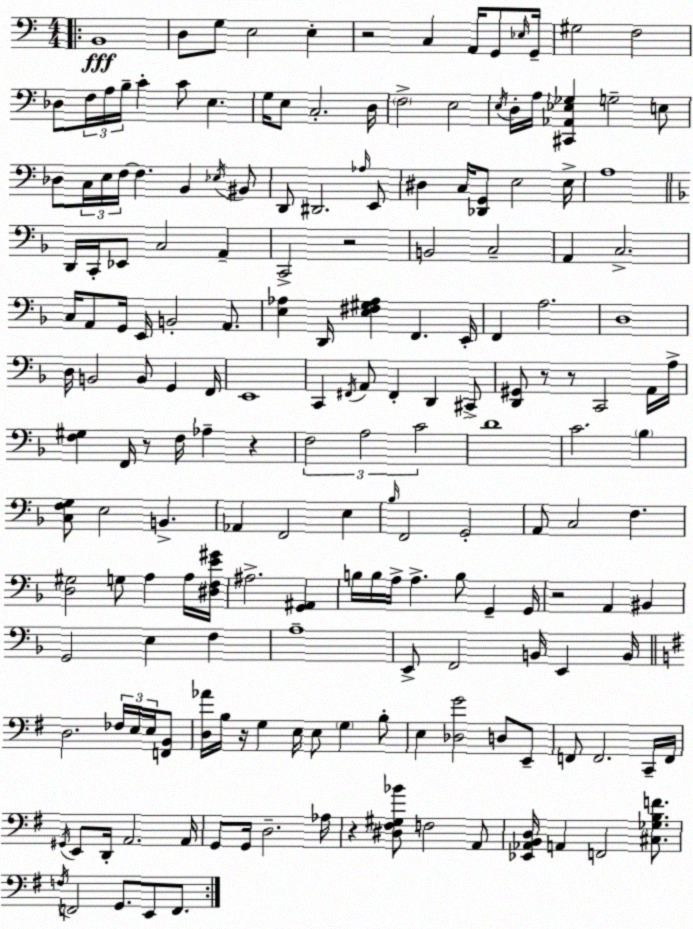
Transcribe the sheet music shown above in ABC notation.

X:1
T:
M:4/4
L:1/8
K:C clef=bass
|: !fff!B,,8 | D, G, E,4 .E,2 | z4 C,2 A,,/2 G,, {_E,/2} !tenuto!G,,/2 | ^G,4 F,4 |
_D, (3F,/2 A,/2 !tenuto!B,/2 .C2 C E,3 | G,/2 E, .C,6 D,/2 | !accent!F,4 E,4 | {/E,/2} .D,/2 A,/2 [^C,,_A,,_E,_G,]2 !tenuto!=G,4 =E, |
_D, (3C,/2 E,/2 F,/2- F,3 B,,2 {/_E,/2} ^B,, | D,, ^D,,6 {_A,/2} E,, | ^D,2 C,/2 [_D,,G,,] E,4 !accent!E,/2 | A,8 ||
K:F clef=bass
D,,/2 .C,,/2 _E,, C,4 !tenuto!A,,2 | !accent!C,,4 z4 | =B,,4 !tenuto!C,4 | A,,2 !accent!C,6 |
C,/2 A,, G,,/2 E,,/2 .=B,,4 A,,3/2 | [E,_A,]2 D,,/2 [E,^F,^G,_A,]2 =F,,3 .E,,/2 | F,,2 A,6 | D,8 |
D,/2 =B,,4 =B,, G,,2 F,,/2 | E,,8 | C,,2 {/^F,,/2} A,, .^F,,2 D,,2 !accent!^C,, | [D,,^G,,] z z C,,4 A,,/2 !accent!A,/2 |
[F,^G,]2 F,,/2 z F,/2 !tenuto!_A,2 z2 | (3F,4 A,4 C4 | D8 | C6 B,2 |
[C,F,G,] E,4 !accent!=B,,3 | _A,,2 F,,4 E,2 | {B,/2} F,,4 .G,,4 | A,, C,4 F,3 |
[D,^G,]4 =G, A,2 A,/2 [^D,F,E^G]/2 | !accent!^A,6 [G,,^A,,]2 | =B,/2 =B,/2 !accent!A,/2 !accent!A,3 =B, !tenuto!G,,2 G,,/2 | z4 A,,2 ^B,,2 |
G,,4 E,2 F,2 | !tenuto!A,8 | !accent!E,, F,,4 =B,,/2 E,,2 =B,,/2 ||
K:G clef=bass
D,6 (3_F,/2 E,/2 E,/2 [=F,,B,,] | [D,_A]/2 B,/2 z/2 G,2 E,/2 E, G,2 .B, | E,2 [_D,G]4 =D, !tenuto!E,, | =F,, =F,,6 !tenuto!C,,/2 =F,,/2 |
{/^G,,/2} E,, .D,,/2 A,,6 A,,/2 | G,, G,,/2 !tenuto!D,6 _A,/2 | z2 [^D,F,^G,_B] =F,4 A,, | [_E,,_A,,B,,D,]/2 =A,,2 =F,,4 [^C,_G,B,=F]3/2 |
{/=F,/2} =F,,4 G,,3/2 E,, =F,,3/2 :|